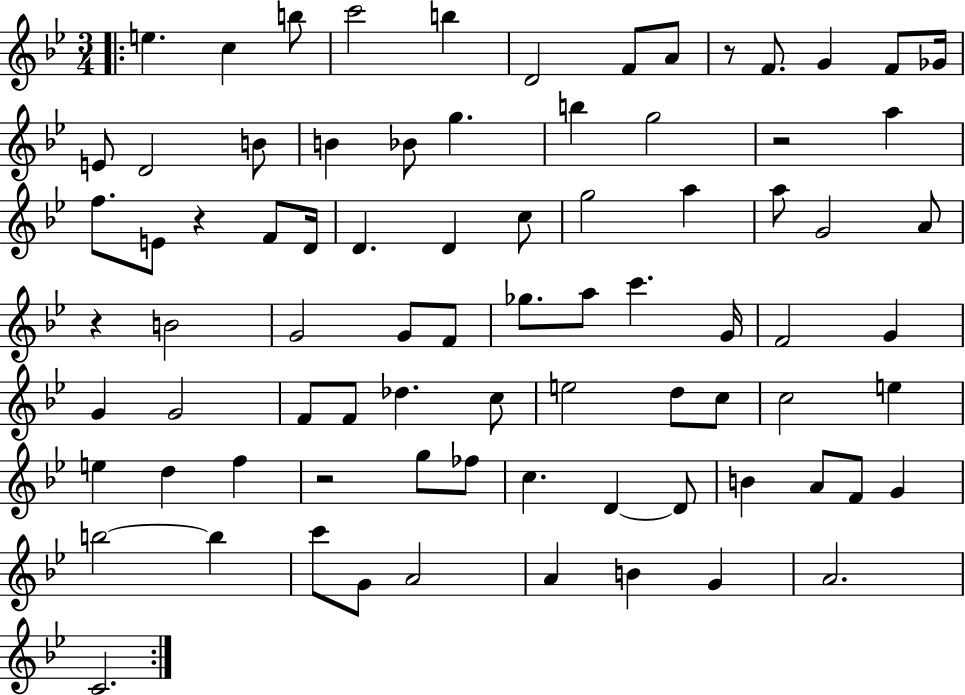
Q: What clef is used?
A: treble